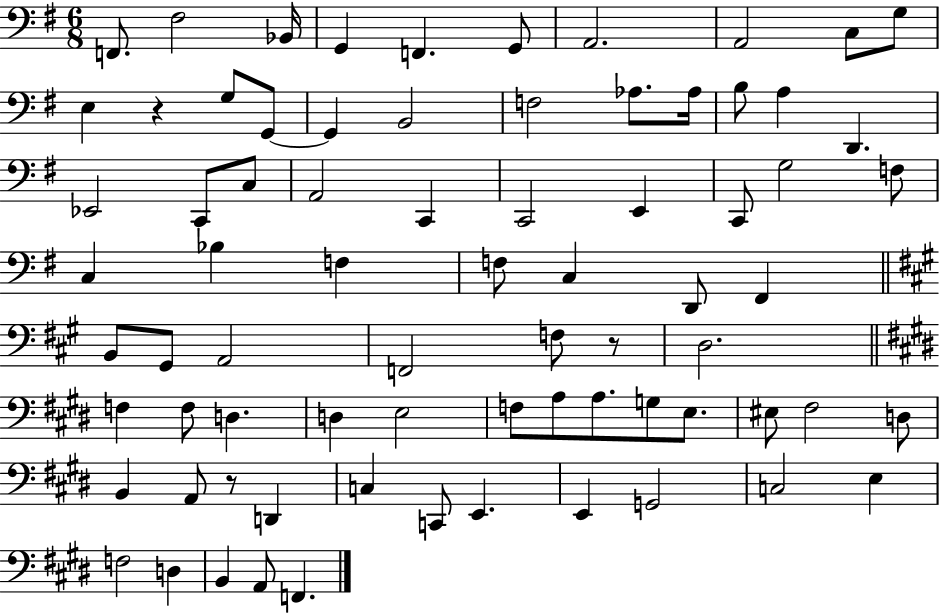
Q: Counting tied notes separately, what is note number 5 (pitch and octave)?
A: F2